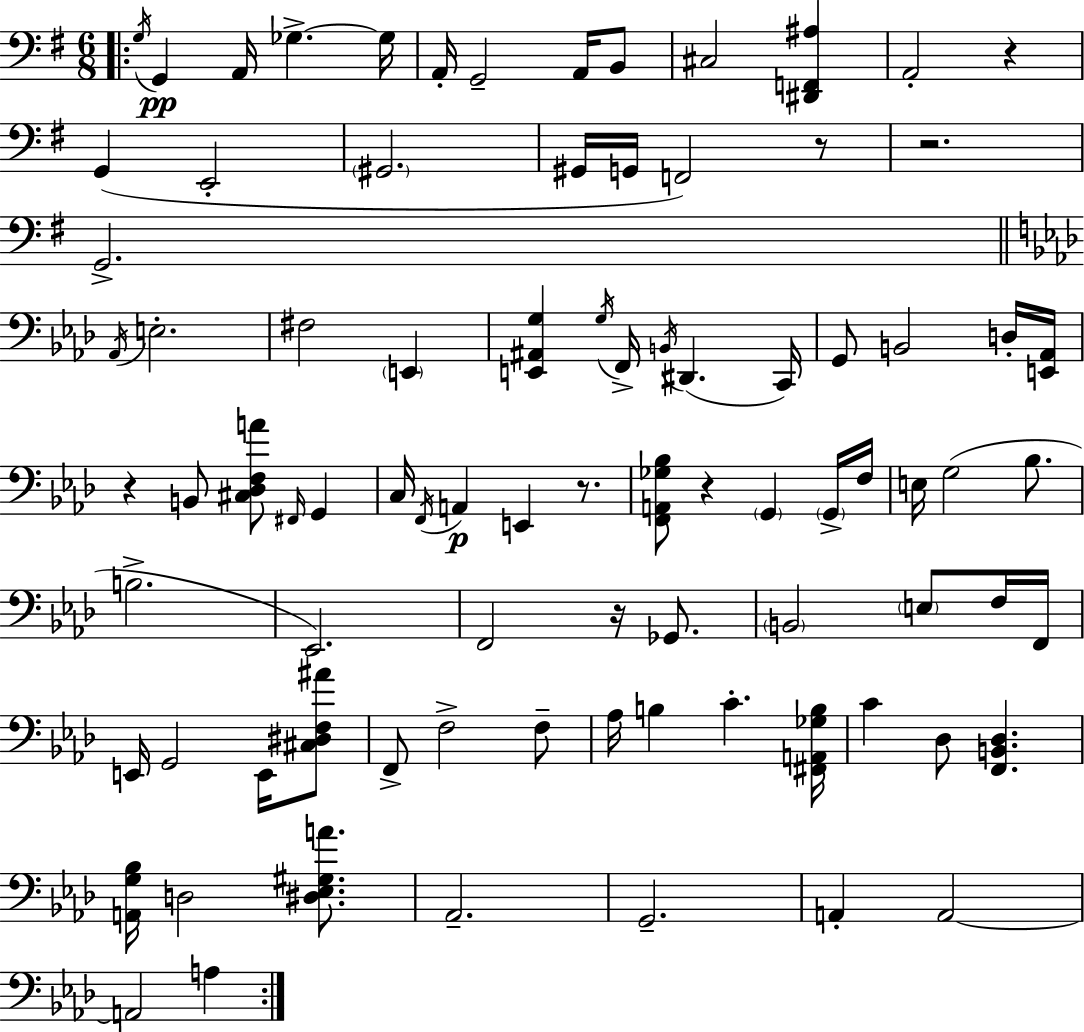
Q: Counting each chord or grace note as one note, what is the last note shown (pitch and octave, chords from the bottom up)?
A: A3